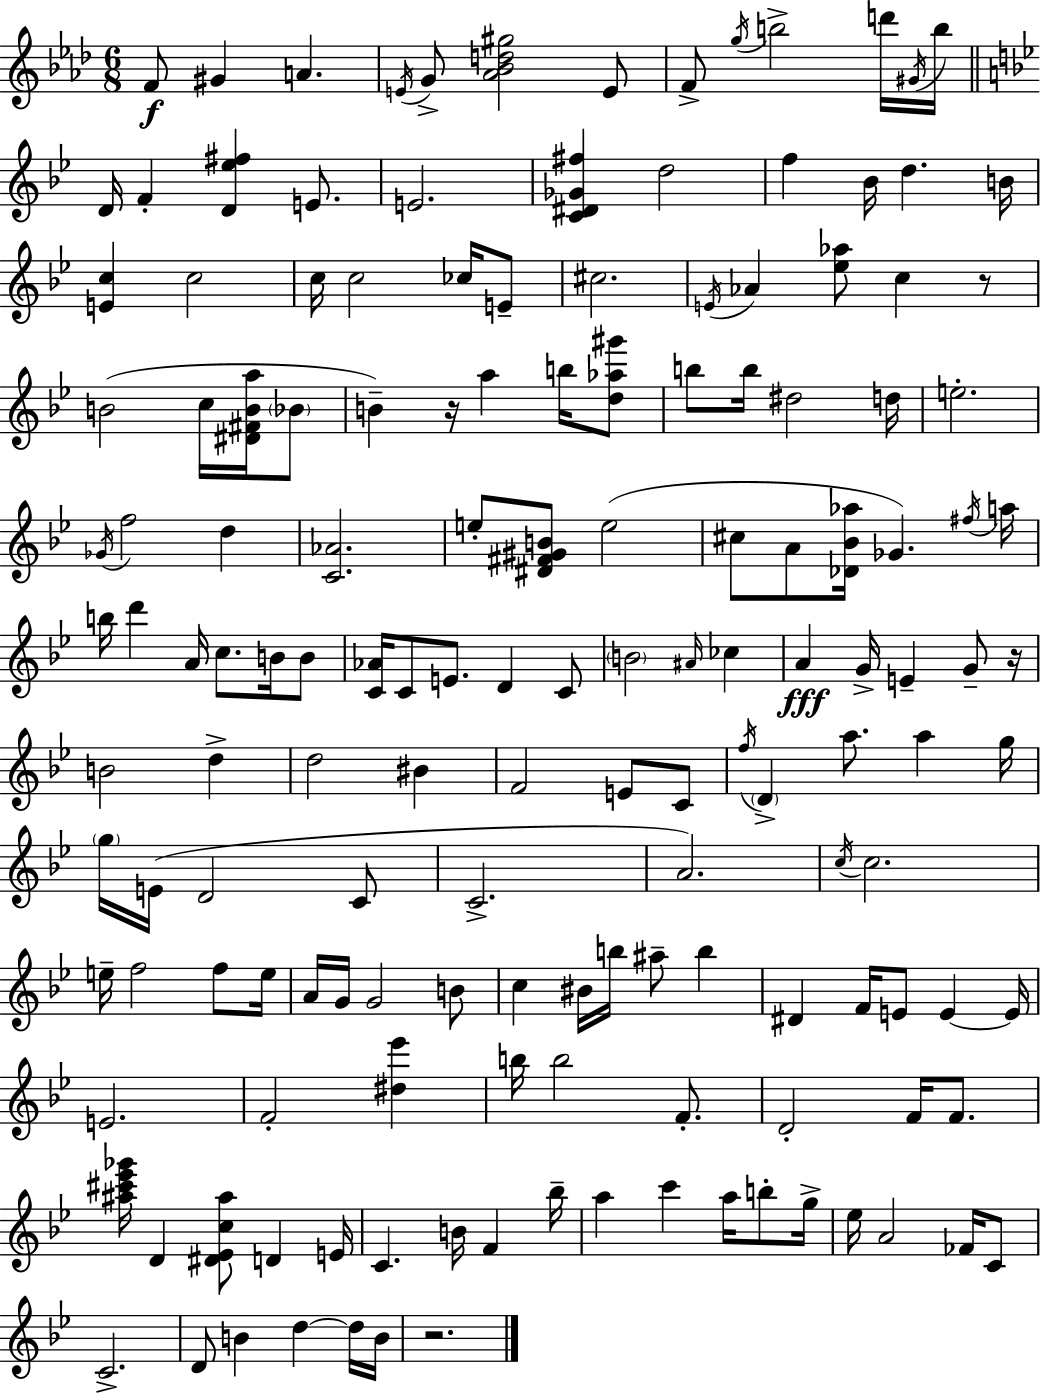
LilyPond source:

{
  \clef treble
  \numericTimeSignature
  \time 6/8
  \key aes \major
  f'8\f gis'4 a'4. | \acciaccatura { e'16 } g'8-> <aes' bes' d'' gis''>2 e'8 | f'8-> \acciaccatura { g''16 } b''2-> d'''16 \acciaccatura { gis'16 } b''16 | \bar "||" \break \key g \minor d'16 f'4-. <d' ees'' fis''>4 e'8. | e'2. | <c' dis' ges' fis''>4 d''2 | f''4 bes'16 d''4. b'16 | \break <e' c''>4 c''2 | c''16 c''2 ces''16 e'8-- | cis''2. | \acciaccatura { e'16 } aes'4 <ees'' aes''>8 c''4 r8 | \break b'2( c''16 <dis' fis' b' a''>16 \parenthesize bes'8 | b'4--) r16 a''4 b''16 <d'' aes'' gis'''>8 | b''8 b''16 dis''2 d''16 | e''2.-. | \break \acciaccatura { ges'16 } f''2 d''4 | <c' aes'>2. | e''8-. <dis' fis' gis' b'>8 e''2( | cis''8 a'8 <des' bes' aes''>16 ges'4.) \acciaccatura { fis''16 } a''16 | \break b''16 d'''4 a'16 c''8. b'16 b'8 | <c' aes'>16 c'8 e'8. d'4 c'8 | \parenthesize b'2 \grace { ais'16 } ces''4 | a'4\fff g'16-> e'4-- g'8-- r16 | \break b'2 d''4-> | d''2 bis'4 | f'2 e'8 c'8 | \acciaccatura { f''16 } \parenthesize d'4-> a''8. a''4 g''16 | \break \parenthesize g''16 e'16( d'2 c'8 | c'2.-> | a'2.) | \acciaccatura { c''16 } c''2. | \break e''16-- f''2 f''8 e''16 | a'16 g'16 g'2 b'8 | c''4 bis'16 b''16 ais''8-- b''4 | dis'4 f'16 e'8 e'4~ e'16 | \break e'2. | f'2-. <dis'' ees'''>4 | b''16 b''2 f'8.-. | d'2-. f'16 f'8. | \break <ais'' cis''' ees''' ges'''>16 d'4 <dis' ees' c'' ais''>8 d'4 e'16 | c'4. b'16 f'4 bes''16-- | a''4 c'''4 a''16 b''8-. g''16-> | ees''16 a'2 fes'16 c'8 | \break c'2.-> | d'8 b'4 d''4~ d''16 b'16 | r2. | \bar "|."
}